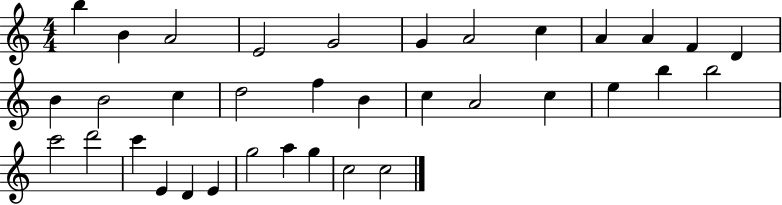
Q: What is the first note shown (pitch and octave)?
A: B5